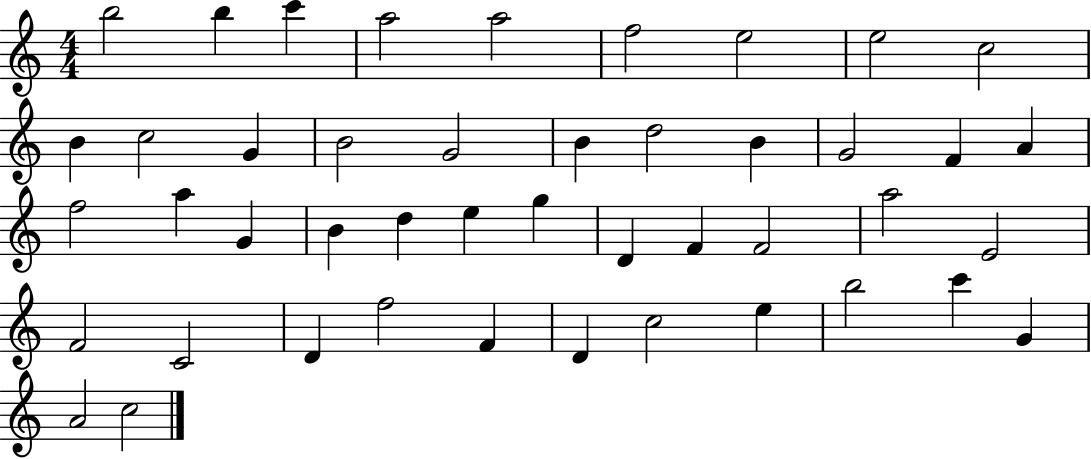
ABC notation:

X:1
T:
M:4/4
L:1/8
K:C
b4 b2 c'2 | a4 a4 | f4 e4 | e4 c4 |
B2 c4 G2 | B4 G4 | B2 d4 B2 | G4 F2 A2 |
f4 a2 G2 | B2 d2 e2 g2 | D2 F2 F4 | a4 E4 |
F4 C4 | D2 f4 F2 | D2 c4 e2 | b4 c'2 G2 |
A4 c4 |]